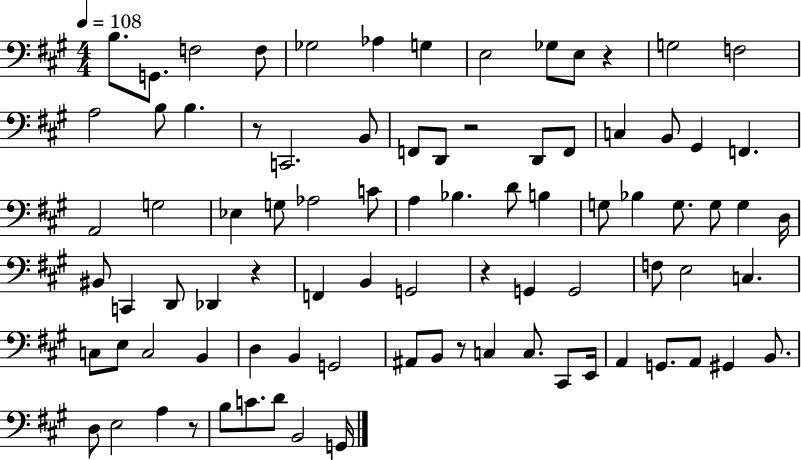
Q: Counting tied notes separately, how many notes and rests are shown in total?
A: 86